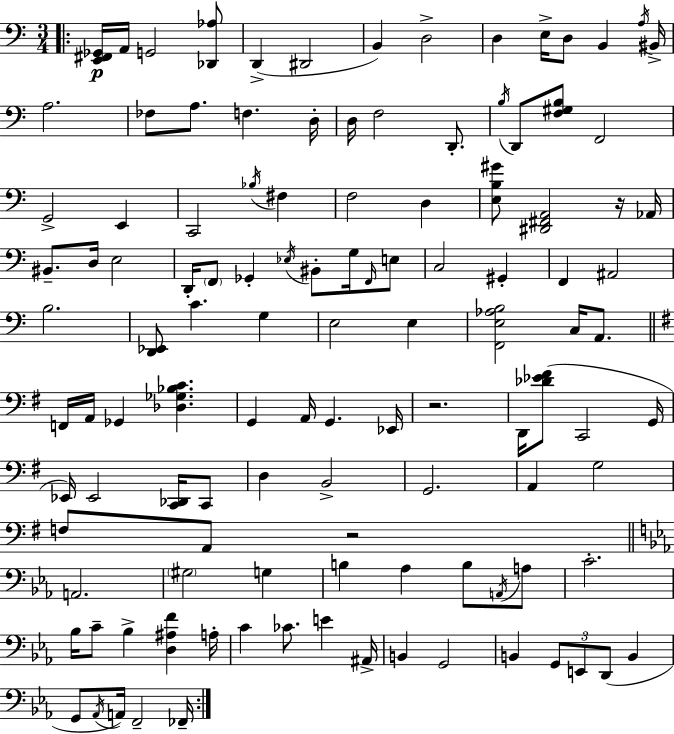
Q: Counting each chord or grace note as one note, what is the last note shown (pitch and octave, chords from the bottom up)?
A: Fb2